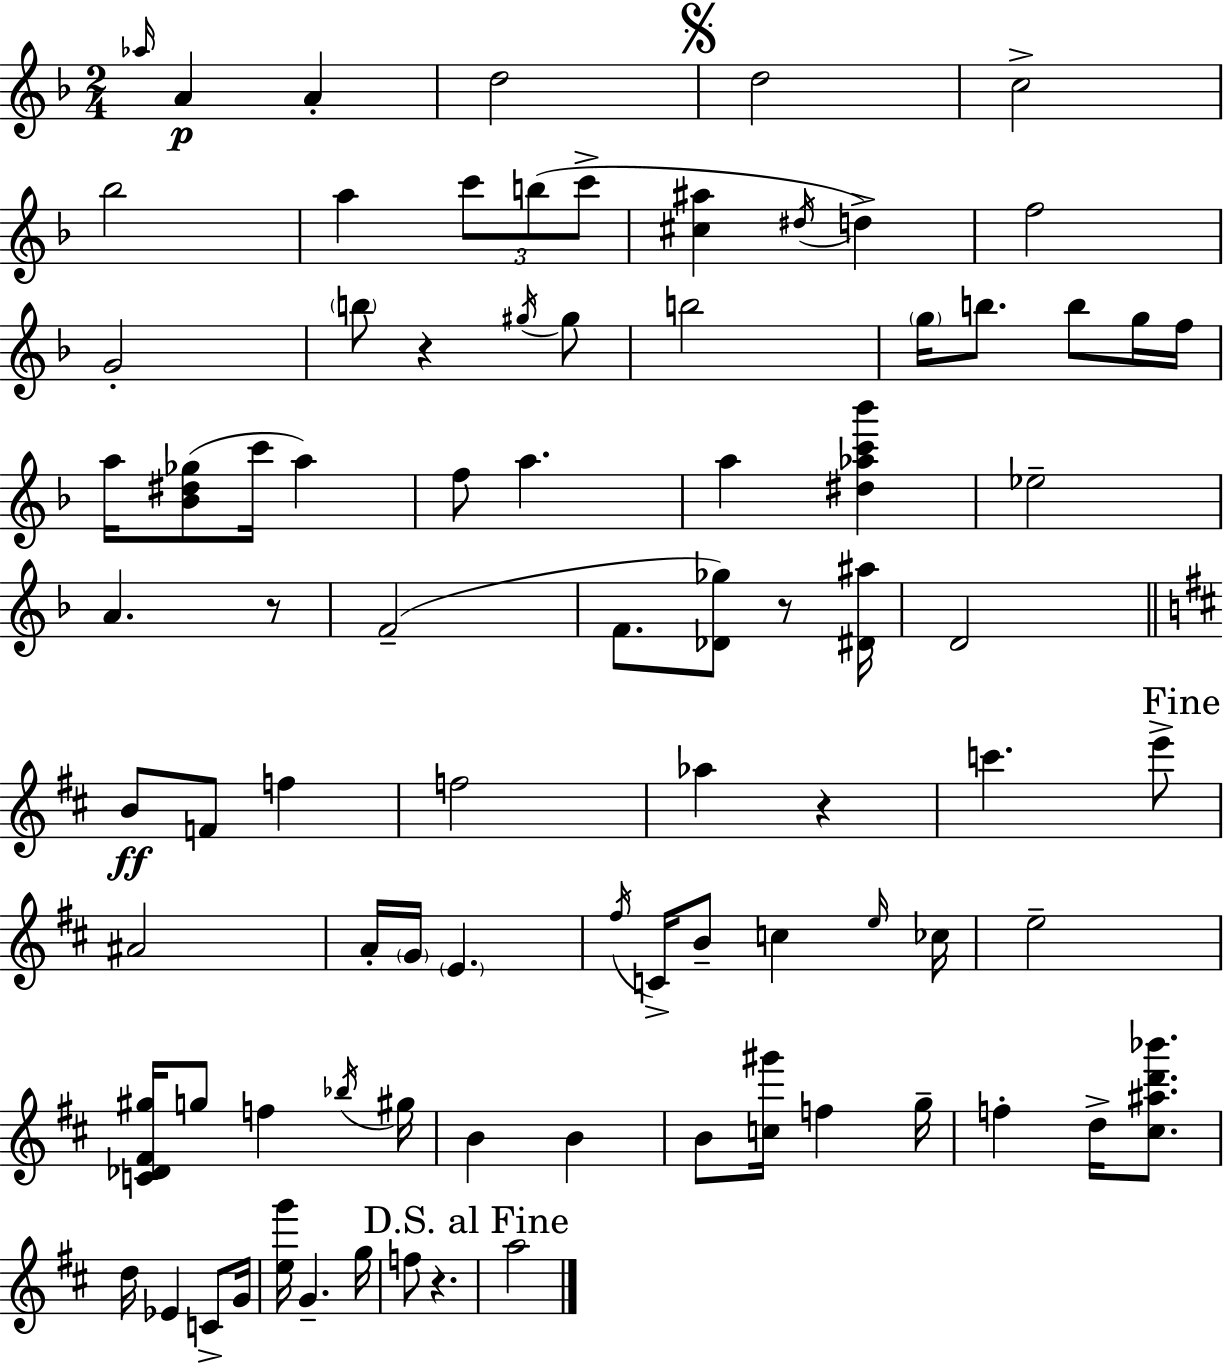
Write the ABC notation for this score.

X:1
T:
M:2/4
L:1/8
K:Dm
{_a/2} !p!=A2 .=A2 | d4 !segno!| d4 | !accent!c4 |
b4 | a2 (3c' (=b !accent!c' | [^c^a]2 {/^d/2} !accent!=d2) | f4 |
.G4 | =b z2 {/^g/2} ^g | =b4 | g/2 =b3/2 =b g/2 f/2 |
a/2 ([B^d_g] c'/2 a2) | f a3 | a2 [^d_ac'b']2 | !tenuto!_e4 |
A3 z | (!tenuto!F4 | F3/2 [_D_g]) z [^D^a]/2 | D4 ||
K:Bm
!ff!B =F =f2 | =f4 | _a2 z2 | =c'3 !accent!e' "^Fine"|
^A4 | .A/2 G/2 E3 | {/f/2} !accent!=C/2 !tenuto!B =c2 {e/2} _c/2 | !tenuto!e4 |
[=C_DF^g]/2 =g =f2 {/_b/2} ^g/2 | B2 B2 | B [=c^g']/2 =f2 !tenuto!=g/2 | .=f2 !accent!d/2 [c^ad'_b']3/2 |
d/2 _E2 !accent!=C G/2 | [eg']/2 !tenuto!G3 g/2 | =f z3 | a4 "^D.S. al Fine"|]